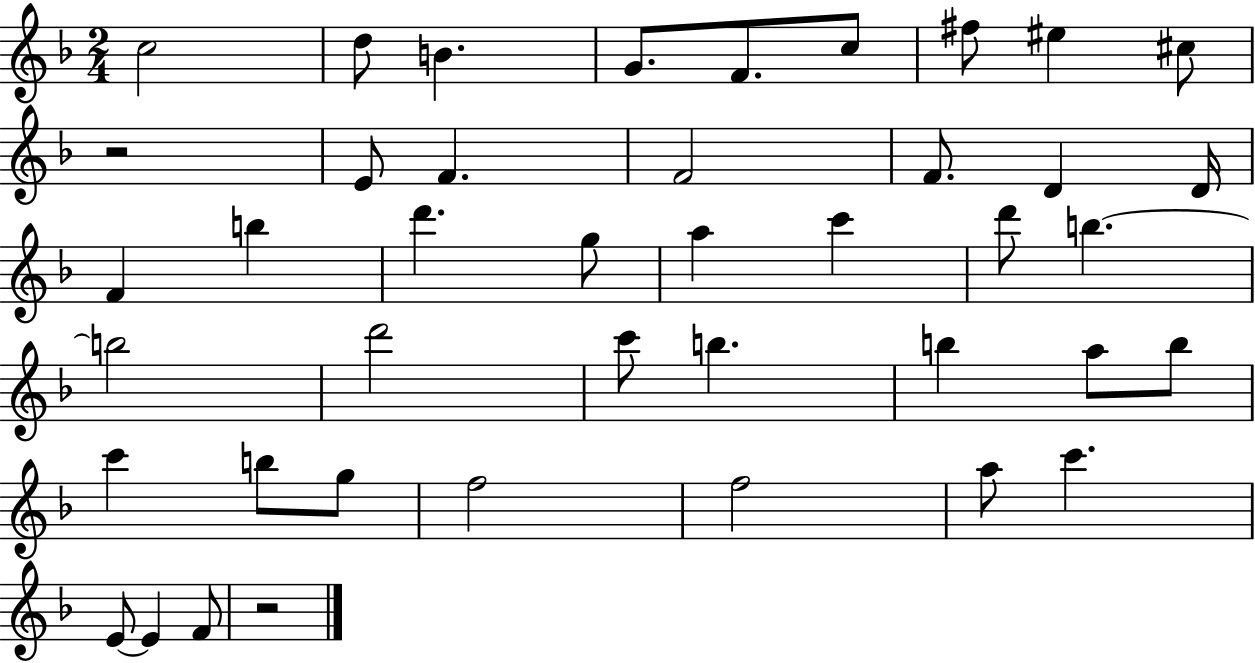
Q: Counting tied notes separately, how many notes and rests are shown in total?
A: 42